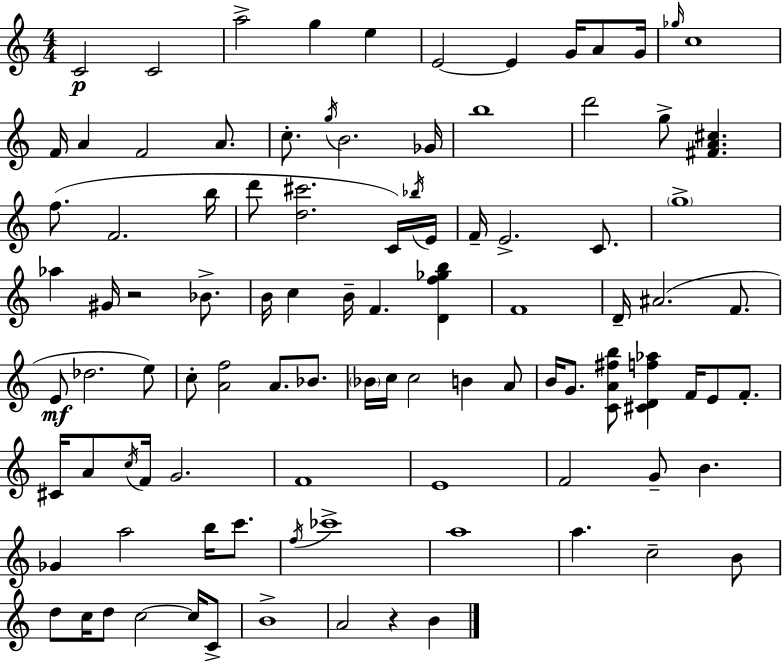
X:1
T:
M:4/4
L:1/8
K:Am
!p!C4 C4 | !accent!a4 g2 e2 | E4- E2 G/2 A G/2 | {_g/2} c8 |
F/2 A2 F4 A3/2 | .c3/2 {/g/2} B6 _G/2 | b8 | d'4 !accent!g [^FA^c]3 |
(f3/2 F6 b/2 | d' [d^c']6 =C/2) {/_b/2} E/2 | !tenuto!F/2 !accent!E6 C3/2 | !accent!g8 |
_a2 ^G/2 z4 !accent!_B3/2 | B/2 c2 !tenuto!B/2 F3 [Df_gb]2 | F8 | !tenuto!D/2 (^A6 F3/2 |
!mf!E _d6 e) | .c [Af]4 A3/2 _B3/2 | _B/2 c/2 c4 =B2 A | B/2 G3/2 [CA^fb] [^CD=f_a]2 =F/2 E .=F3/2 |
^C/2 A {/=c/2} F/2 G6 | F8 | E8 | F4 !tenuto!G B3 |
_G2 a4 b/2 c'3/2 | {/f/2} !accent!_c'8 | a8 | a3 !tenuto!c4 B |
d c/2 d c4- c/2 !accent!C | !accent!B8 | A4 z2 B2 |]